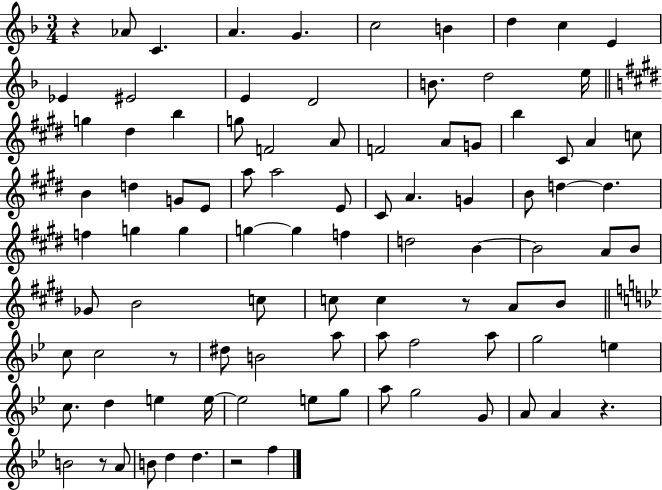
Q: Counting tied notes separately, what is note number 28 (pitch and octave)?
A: A4